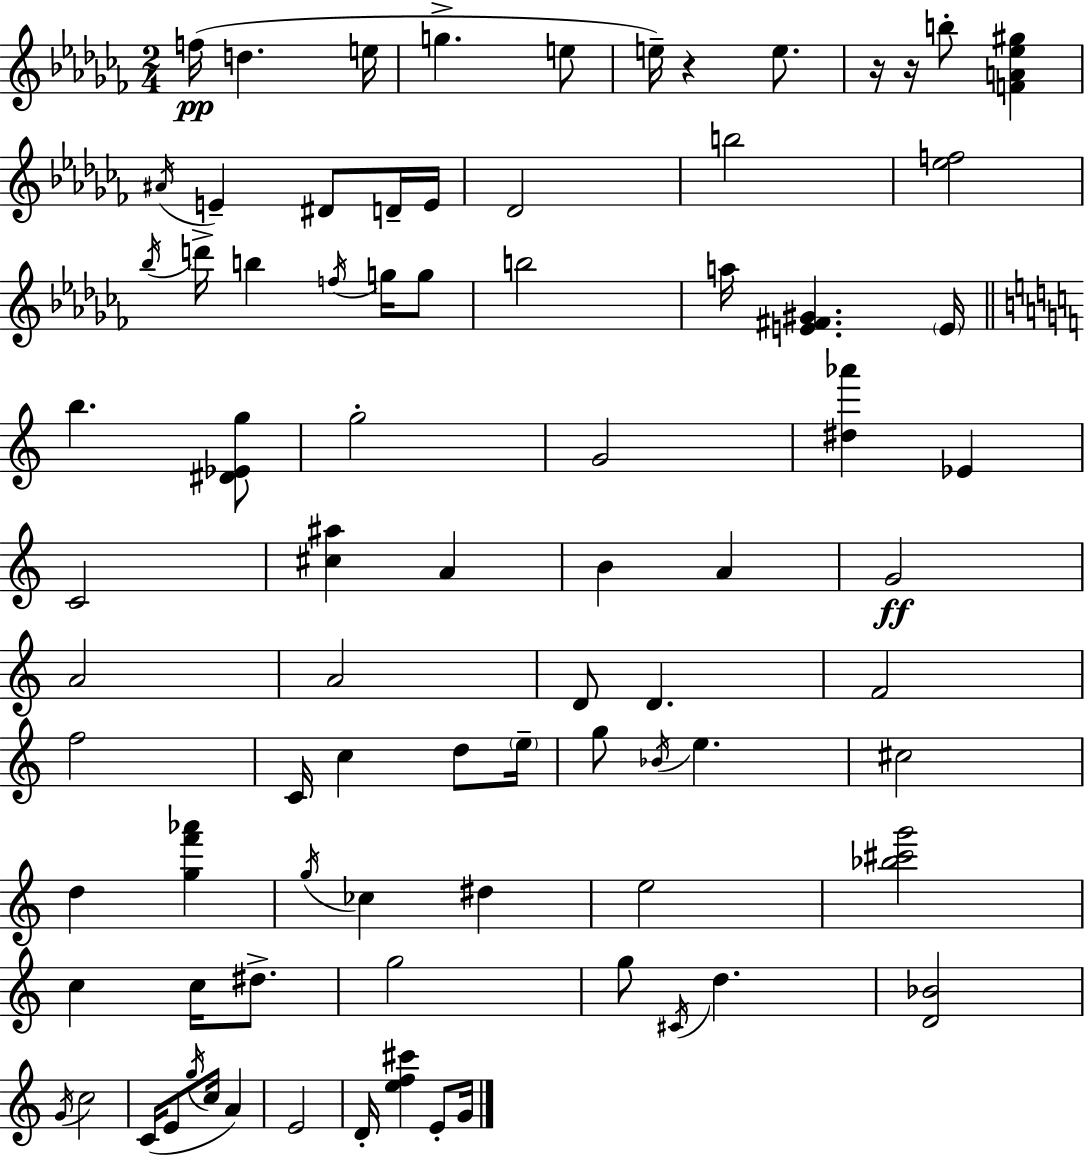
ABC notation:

X:1
T:
M:2/4
L:1/8
K:Abm
(!pp!=f/2 =d3 =e/2 | !accent!=g3 =e | !tenuto!=e/2) z2 =e3/2 | z/2 z/2 .=b [=F=Ae^g]2 |
{/^A/2} !tenuto!=E2 ^D !tenuto!=D/2 =E/2 | D4 | =b4 | [e=f]4 |
{/b/2} !accent!=d'/2 =b2 {/=f/2} =g/2 =g | =b4 | =a/2 [=E^F^G]3 =E/2 ||
K:Am
b3 [^D_Eg] | .g4 | G4 | [^d_a']2 _E2 |
C4 | [^c^a]2 =A2 | B2 A2 | !ff!G4 |
A4 | A4 | D D3 | F4 |
f4 | C/2 c2 d !tenuto!e/2 | g {/_B/2} e3 | ^c4 |
d2 [gf'_a']2 | {/g/2} _c2 ^d2 | e4 | [_b^c'g']4 |
c2 c/2 !accent!^d3/2 | g4 | g {/^C/2} d3 | [D_B]4 |
{/G/2} c4 | (C/2 E {/g/2} c/2 A2) | E4 | .D/2 [ef^c']2 .E G/2 |]